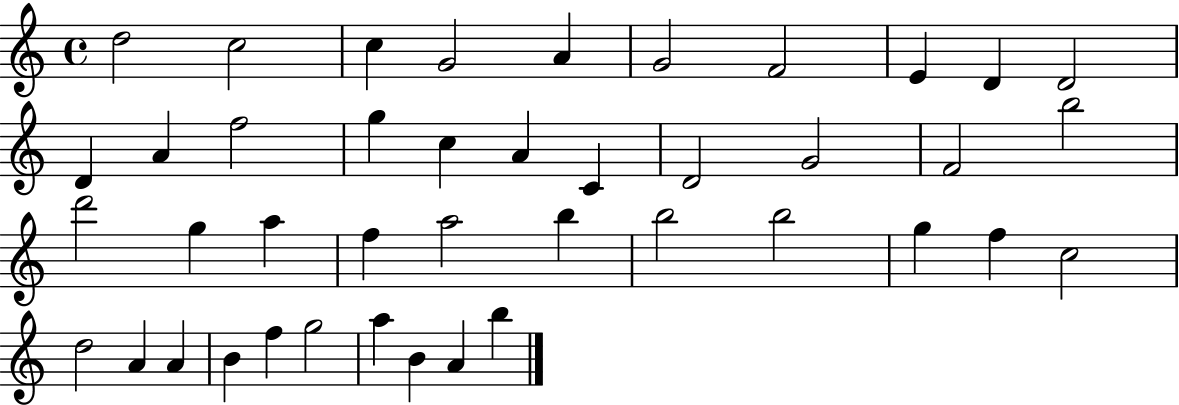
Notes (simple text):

D5/h C5/h C5/q G4/h A4/q G4/h F4/h E4/q D4/q D4/h D4/q A4/q F5/h G5/q C5/q A4/q C4/q D4/h G4/h F4/h B5/h D6/h G5/q A5/q F5/q A5/h B5/q B5/h B5/h G5/q F5/q C5/h D5/h A4/q A4/q B4/q F5/q G5/h A5/q B4/q A4/q B5/q